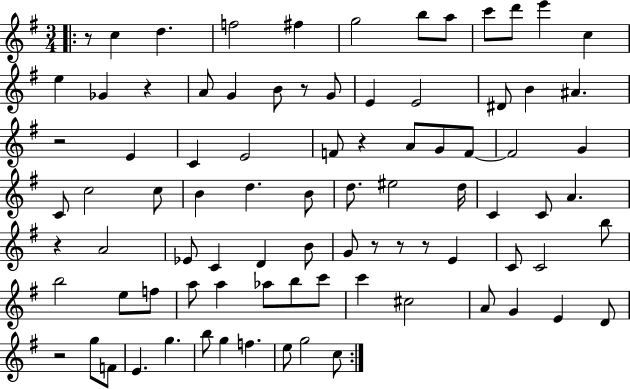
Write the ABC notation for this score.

X:1
T:
M:3/4
L:1/8
K:G
|: z c2 d3 | =f4 ^f2 | g4 b a | c' d' e'2 c2 |
e2 _G2 z2 | A G2 B z G | E2 E4 | ^D B2 ^A3 |
z4 E2 | C2 E4 | =F z2 A G =F- | =F4 G2 |
C c4 c | B2 d3 B | d3/2 ^e4 d/2 | C2 C A3 |
z2 A4 | _E C2 D2 B | G z z z E2 | C C4 b |
b4 e =f | a a2 _a b c' | c'2 ^c4 | A G2 E2 D |
z4 g =F | E3 g3 | b g2 =f3 | e g4 c :|